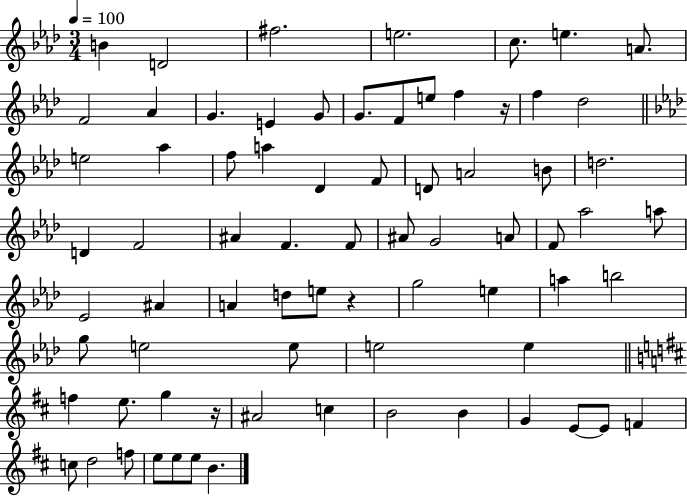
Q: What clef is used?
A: treble